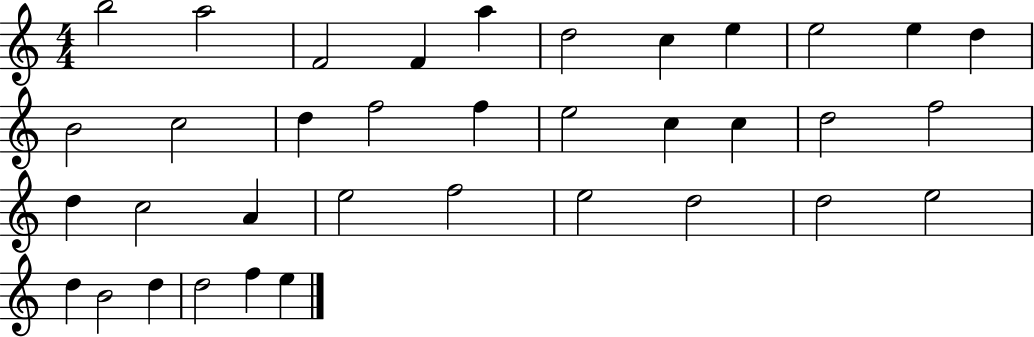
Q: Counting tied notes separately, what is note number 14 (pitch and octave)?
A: D5